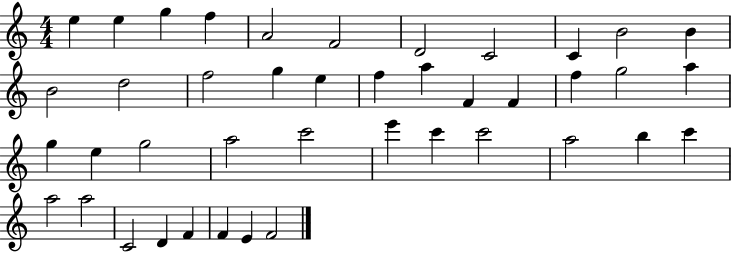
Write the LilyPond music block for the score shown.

{
  \clef treble
  \numericTimeSignature
  \time 4/4
  \key c \major
  e''4 e''4 g''4 f''4 | a'2 f'2 | d'2 c'2 | c'4 b'2 b'4 | \break b'2 d''2 | f''2 g''4 e''4 | f''4 a''4 f'4 f'4 | f''4 g''2 a''4 | \break g''4 e''4 g''2 | a''2 c'''2 | e'''4 c'''4 c'''2 | a''2 b''4 c'''4 | \break a''2 a''2 | c'2 d'4 f'4 | f'4 e'4 f'2 | \bar "|."
}